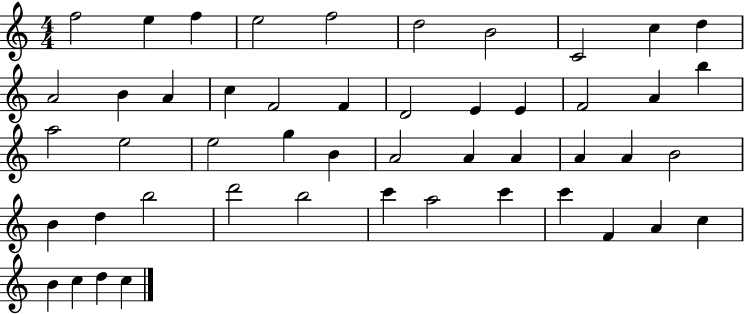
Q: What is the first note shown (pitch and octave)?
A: F5